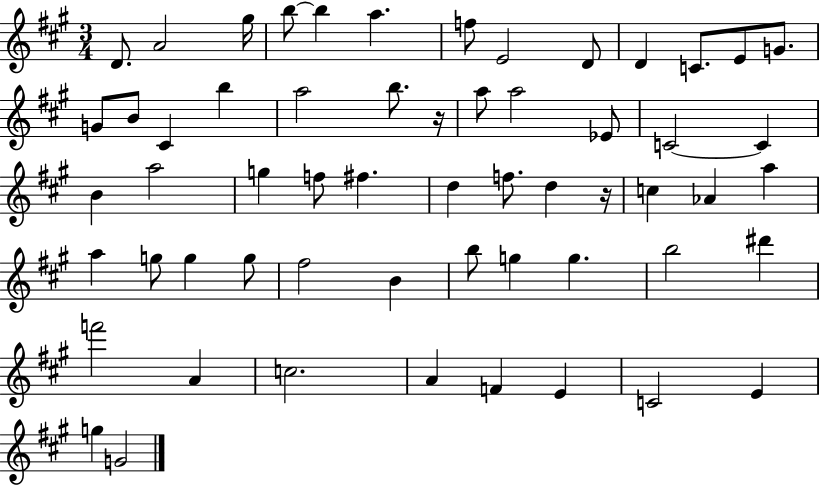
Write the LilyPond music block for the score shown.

{
  \clef treble
  \numericTimeSignature
  \time 3/4
  \key a \major
  d'8. a'2 gis''16 | b''8~ b''4 a''4. | f''8 e'2 d'8 | d'4 c'8. e'8 g'8. | \break g'8 b'8 cis'4 b''4 | a''2 b''8. r16 | a''8 a''2 ees'8 | c'2~ c'4 | \break b'4 a''2 | g''4 f''8 fis''4. | d''4 f''8. d''4 r16 | c''4 aes'4 a''4 | \break a''4 g''8 g''4 g''8 | fis''2 b'4 | b''8 g''4 g''4. | b''2 dis'''4 | \break f'''2 a'4 | c''2. | a'4 f'4 e'4 | c'2 e'4 | \break g''4 g'2 | \bar "|."
}